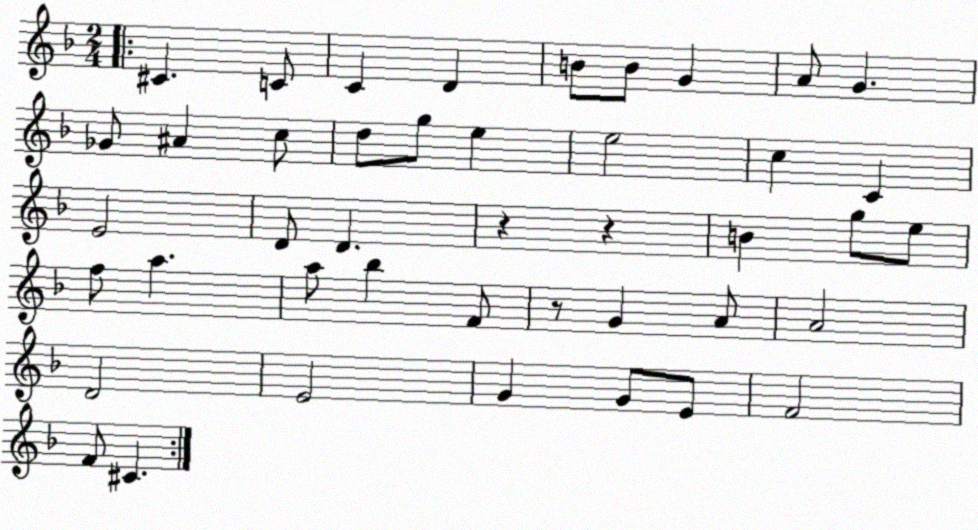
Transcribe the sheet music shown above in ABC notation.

X:1
T:
M:2/4
L:1/8
K:F
|: ^C3 =C | C2 D2 | =B =B G2 | A G3 |
_G ^A2 c | d g e2 | e4 | c2 C2 |
E4 | D D3 | z2 z2 | =B2 g e |
f a3 | a b2 F | z G2 A | A4 |
D4 | E4 | G2 G E | F4 |
F ^C3 :|